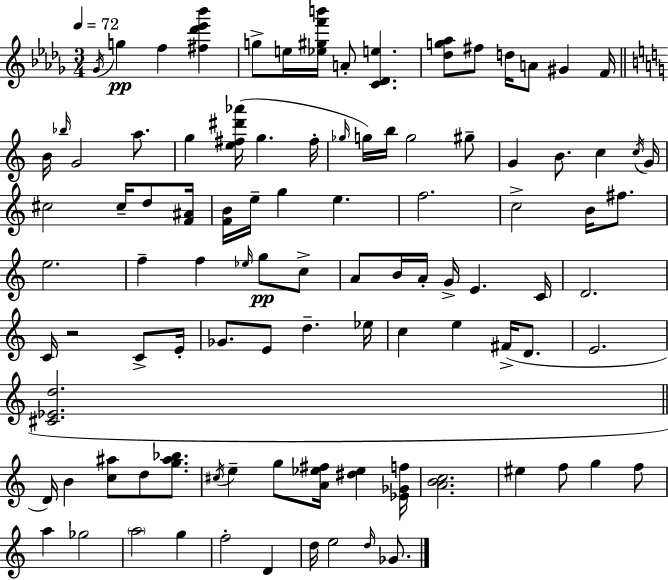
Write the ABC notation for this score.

X:1
T:
M:3/4
L:1/8
Q:1/4=72
K:Bbm
{/G/2} !pp!=g2 f2 [^fd'e'b']2 | !accent!=g =e/2 [_e^gf'=b']/2 .=A [CD=e]3 | [d=ga] ^f =d/2 =A ^G2 =F/2 ||
K:Am
B/2 {_b/2} G4 a3/2 | g2 ([e^f^d'_a']/2 g3 .^f/2 | {_g/2} =g/2) b/2 =g4 !tenuto!^g | G2 B3/2 c2 {/c/2} G/2 |
^c4 !tenuto!^c/2 d [F^A]/2 | [FB]/2 !tenuto!e/2 g2 e3 | f6 | !accent!c4 B/2 ^f3/2 |
e6 | !tenuto!f2 f2 {_e/2} !pp!g !accent!c | A B/2 .A/2 !accent!G/2 E3 C/2 | D6 |
C/2 z4 !accent!C .E/2 | _G3/2 E !tenuto!d3 _e/2 | c2 e2 (!accent!^F/2 D3/2 | E6 |
[^C_Ed]6 ||
K:Am
D/2) B2 [c^a] d [g^a_b]3/2 | {/^c/2} !tenuto!e2 g [A_e^f]/2 [^d_e]2 [_E_G=f]/2 | [ABc]6 | ^e2 f g2 f |
a2 _g4 | a4 g2 | .f4 D2 | d/2 e4 {d/2} _G3/2 |]